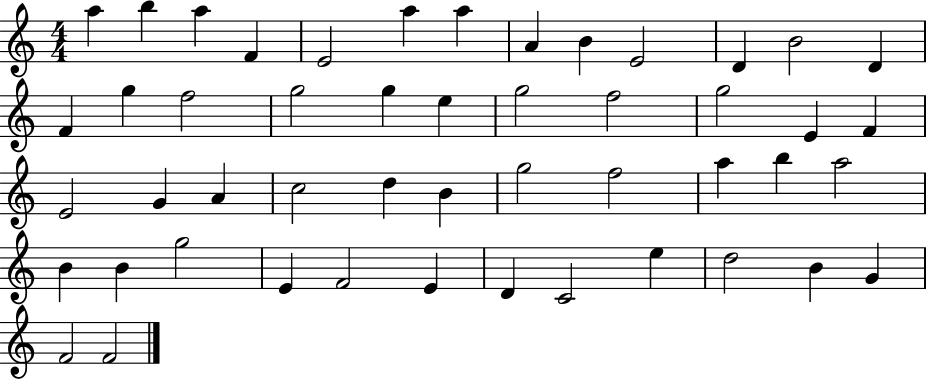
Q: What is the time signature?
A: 4/4